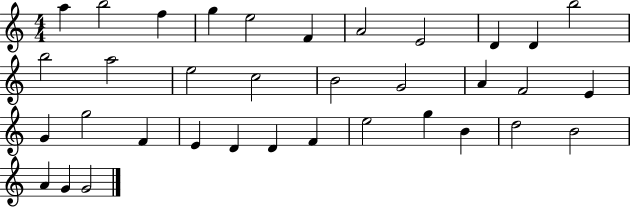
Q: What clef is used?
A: treble